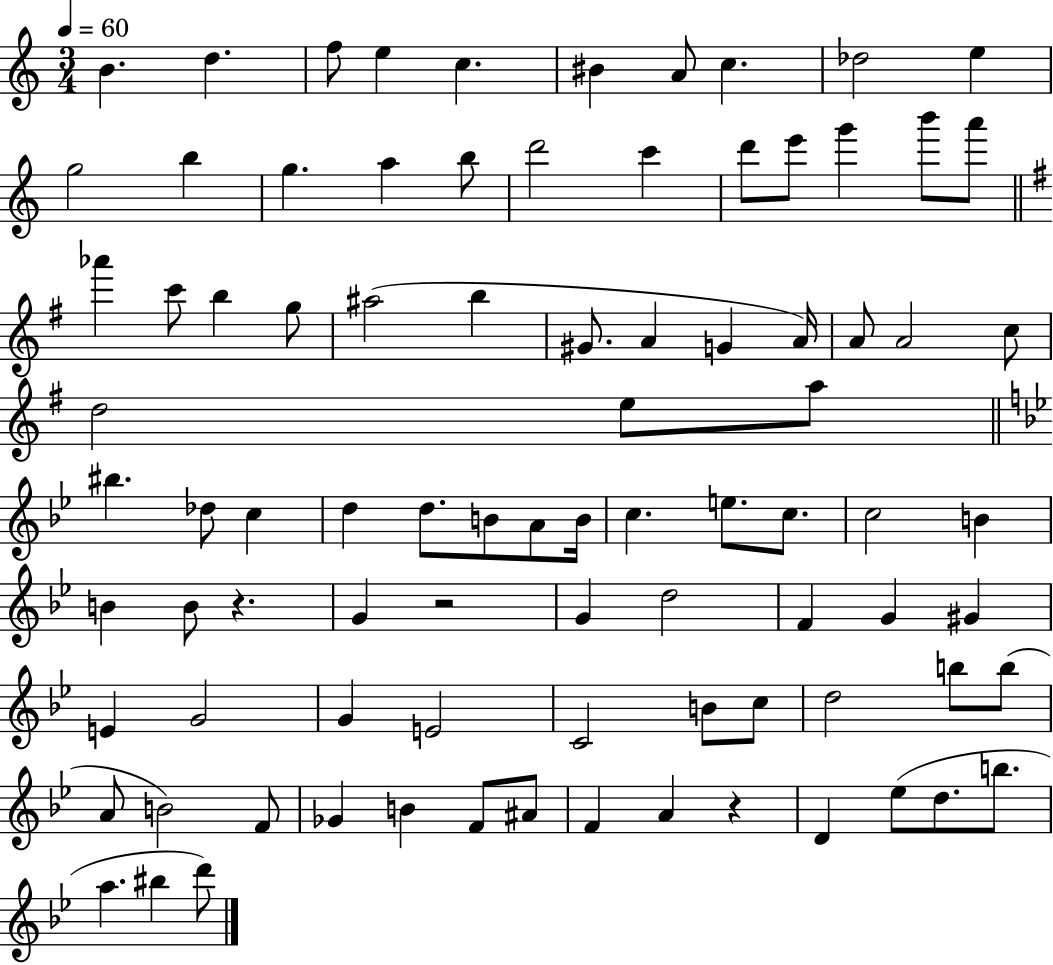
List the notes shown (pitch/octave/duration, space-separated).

B4/q. D5/q. F5/e E5/q C5/q. B#4/q A4/e C5/q. Db5/h E5/q G5/h B5/q G5/q. A5/q B5/e D6/h C6/q D6/e E6/e G6/q B6/e A6/e Ab6/q C6/e B5/q G5/e A#5/h B5/q G#4/e. A4/q G4/q A4/s A4/e A4/h C5/e D5/h E5/e A5/e B#5/q. Db5/e C5/q D5/q D5/e. B4/e A4/e B4/s C5/q. E5/e. C5/e. C5/h B4/q B4/q B4/e R/q. G4/q R/h G4/q D5/h F4/q G4/q G#4/q E4/q G4/h G4/q E4/h C4/h B4/e C5/e D5/h B5/e B5/e A4/e B4/h F4/e Gb4/q B4/q F4/e A#4/e F4/q A4/q R/q D4/q Eb5/e D5/e. B5/e. A5/q. B#5/q D6/e